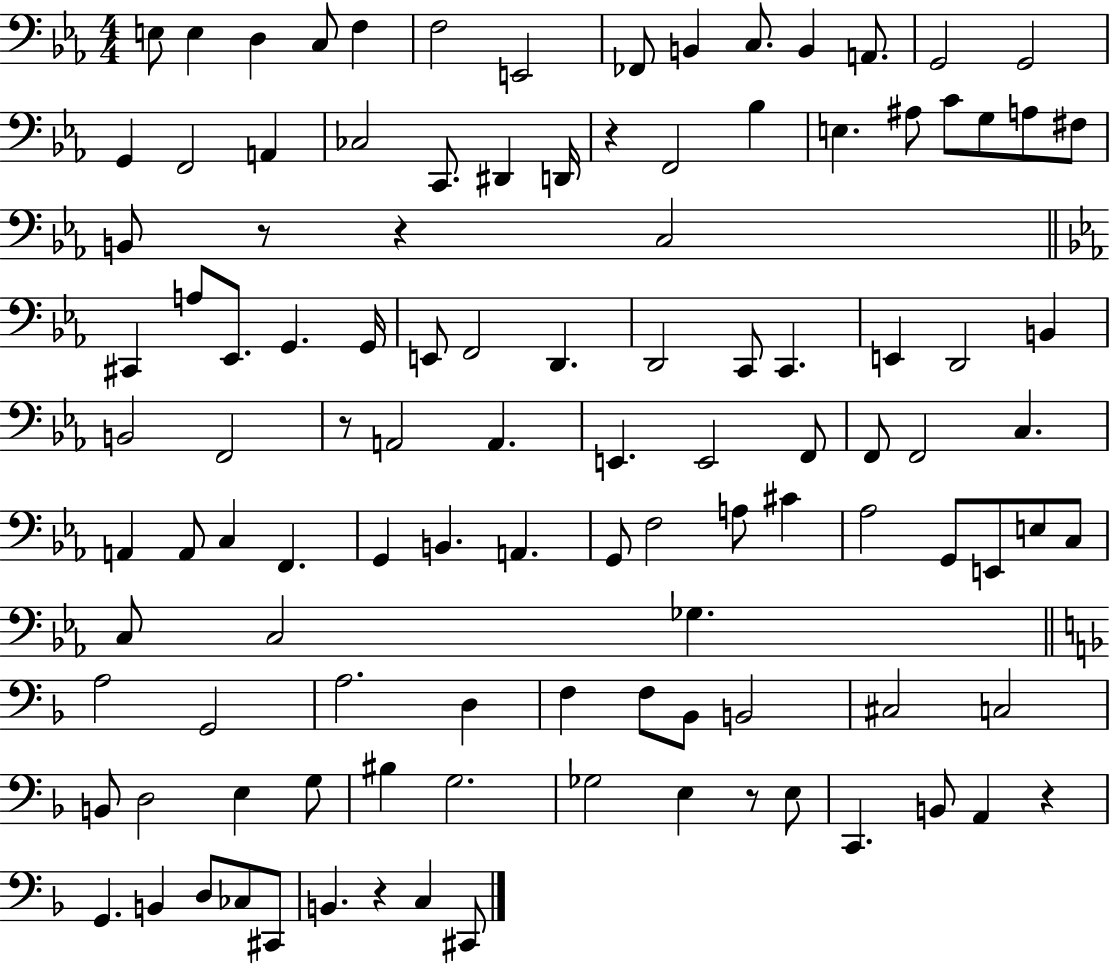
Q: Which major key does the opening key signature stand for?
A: Eb major